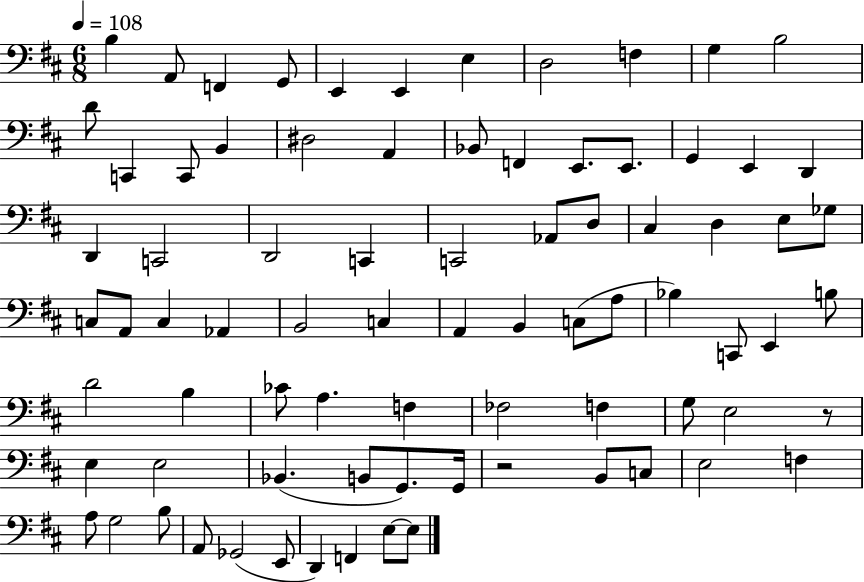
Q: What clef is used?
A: bass